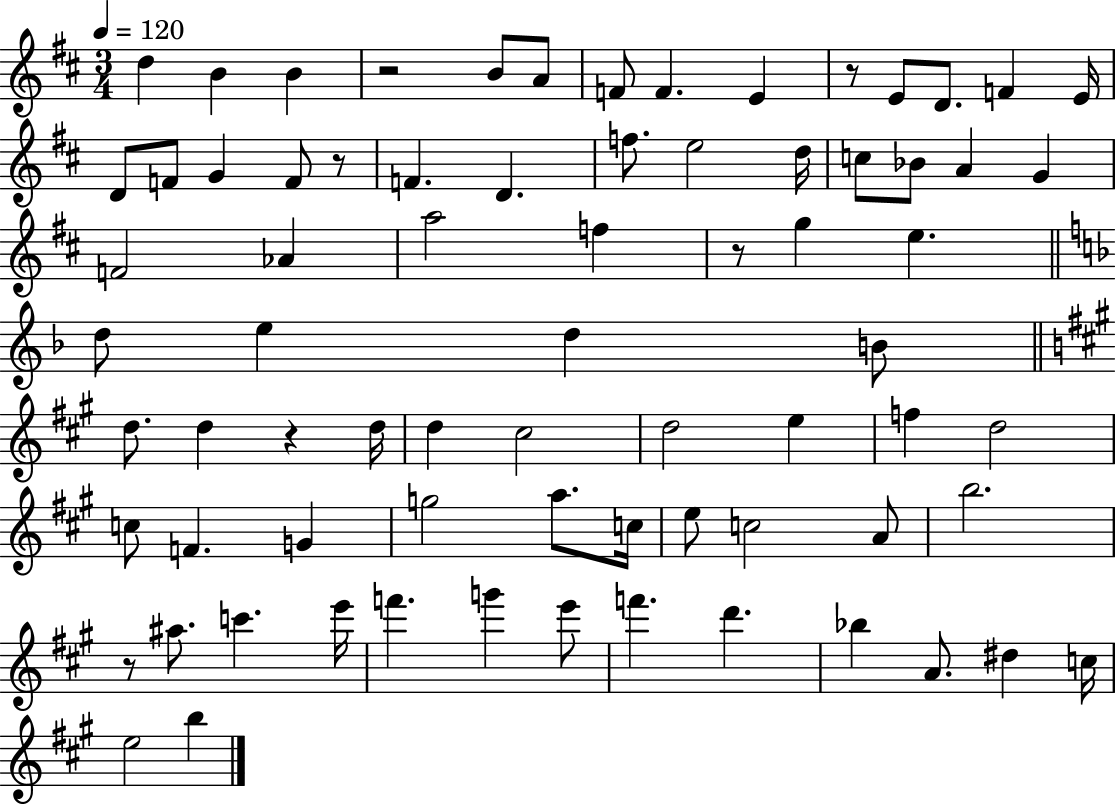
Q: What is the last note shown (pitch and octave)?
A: B5